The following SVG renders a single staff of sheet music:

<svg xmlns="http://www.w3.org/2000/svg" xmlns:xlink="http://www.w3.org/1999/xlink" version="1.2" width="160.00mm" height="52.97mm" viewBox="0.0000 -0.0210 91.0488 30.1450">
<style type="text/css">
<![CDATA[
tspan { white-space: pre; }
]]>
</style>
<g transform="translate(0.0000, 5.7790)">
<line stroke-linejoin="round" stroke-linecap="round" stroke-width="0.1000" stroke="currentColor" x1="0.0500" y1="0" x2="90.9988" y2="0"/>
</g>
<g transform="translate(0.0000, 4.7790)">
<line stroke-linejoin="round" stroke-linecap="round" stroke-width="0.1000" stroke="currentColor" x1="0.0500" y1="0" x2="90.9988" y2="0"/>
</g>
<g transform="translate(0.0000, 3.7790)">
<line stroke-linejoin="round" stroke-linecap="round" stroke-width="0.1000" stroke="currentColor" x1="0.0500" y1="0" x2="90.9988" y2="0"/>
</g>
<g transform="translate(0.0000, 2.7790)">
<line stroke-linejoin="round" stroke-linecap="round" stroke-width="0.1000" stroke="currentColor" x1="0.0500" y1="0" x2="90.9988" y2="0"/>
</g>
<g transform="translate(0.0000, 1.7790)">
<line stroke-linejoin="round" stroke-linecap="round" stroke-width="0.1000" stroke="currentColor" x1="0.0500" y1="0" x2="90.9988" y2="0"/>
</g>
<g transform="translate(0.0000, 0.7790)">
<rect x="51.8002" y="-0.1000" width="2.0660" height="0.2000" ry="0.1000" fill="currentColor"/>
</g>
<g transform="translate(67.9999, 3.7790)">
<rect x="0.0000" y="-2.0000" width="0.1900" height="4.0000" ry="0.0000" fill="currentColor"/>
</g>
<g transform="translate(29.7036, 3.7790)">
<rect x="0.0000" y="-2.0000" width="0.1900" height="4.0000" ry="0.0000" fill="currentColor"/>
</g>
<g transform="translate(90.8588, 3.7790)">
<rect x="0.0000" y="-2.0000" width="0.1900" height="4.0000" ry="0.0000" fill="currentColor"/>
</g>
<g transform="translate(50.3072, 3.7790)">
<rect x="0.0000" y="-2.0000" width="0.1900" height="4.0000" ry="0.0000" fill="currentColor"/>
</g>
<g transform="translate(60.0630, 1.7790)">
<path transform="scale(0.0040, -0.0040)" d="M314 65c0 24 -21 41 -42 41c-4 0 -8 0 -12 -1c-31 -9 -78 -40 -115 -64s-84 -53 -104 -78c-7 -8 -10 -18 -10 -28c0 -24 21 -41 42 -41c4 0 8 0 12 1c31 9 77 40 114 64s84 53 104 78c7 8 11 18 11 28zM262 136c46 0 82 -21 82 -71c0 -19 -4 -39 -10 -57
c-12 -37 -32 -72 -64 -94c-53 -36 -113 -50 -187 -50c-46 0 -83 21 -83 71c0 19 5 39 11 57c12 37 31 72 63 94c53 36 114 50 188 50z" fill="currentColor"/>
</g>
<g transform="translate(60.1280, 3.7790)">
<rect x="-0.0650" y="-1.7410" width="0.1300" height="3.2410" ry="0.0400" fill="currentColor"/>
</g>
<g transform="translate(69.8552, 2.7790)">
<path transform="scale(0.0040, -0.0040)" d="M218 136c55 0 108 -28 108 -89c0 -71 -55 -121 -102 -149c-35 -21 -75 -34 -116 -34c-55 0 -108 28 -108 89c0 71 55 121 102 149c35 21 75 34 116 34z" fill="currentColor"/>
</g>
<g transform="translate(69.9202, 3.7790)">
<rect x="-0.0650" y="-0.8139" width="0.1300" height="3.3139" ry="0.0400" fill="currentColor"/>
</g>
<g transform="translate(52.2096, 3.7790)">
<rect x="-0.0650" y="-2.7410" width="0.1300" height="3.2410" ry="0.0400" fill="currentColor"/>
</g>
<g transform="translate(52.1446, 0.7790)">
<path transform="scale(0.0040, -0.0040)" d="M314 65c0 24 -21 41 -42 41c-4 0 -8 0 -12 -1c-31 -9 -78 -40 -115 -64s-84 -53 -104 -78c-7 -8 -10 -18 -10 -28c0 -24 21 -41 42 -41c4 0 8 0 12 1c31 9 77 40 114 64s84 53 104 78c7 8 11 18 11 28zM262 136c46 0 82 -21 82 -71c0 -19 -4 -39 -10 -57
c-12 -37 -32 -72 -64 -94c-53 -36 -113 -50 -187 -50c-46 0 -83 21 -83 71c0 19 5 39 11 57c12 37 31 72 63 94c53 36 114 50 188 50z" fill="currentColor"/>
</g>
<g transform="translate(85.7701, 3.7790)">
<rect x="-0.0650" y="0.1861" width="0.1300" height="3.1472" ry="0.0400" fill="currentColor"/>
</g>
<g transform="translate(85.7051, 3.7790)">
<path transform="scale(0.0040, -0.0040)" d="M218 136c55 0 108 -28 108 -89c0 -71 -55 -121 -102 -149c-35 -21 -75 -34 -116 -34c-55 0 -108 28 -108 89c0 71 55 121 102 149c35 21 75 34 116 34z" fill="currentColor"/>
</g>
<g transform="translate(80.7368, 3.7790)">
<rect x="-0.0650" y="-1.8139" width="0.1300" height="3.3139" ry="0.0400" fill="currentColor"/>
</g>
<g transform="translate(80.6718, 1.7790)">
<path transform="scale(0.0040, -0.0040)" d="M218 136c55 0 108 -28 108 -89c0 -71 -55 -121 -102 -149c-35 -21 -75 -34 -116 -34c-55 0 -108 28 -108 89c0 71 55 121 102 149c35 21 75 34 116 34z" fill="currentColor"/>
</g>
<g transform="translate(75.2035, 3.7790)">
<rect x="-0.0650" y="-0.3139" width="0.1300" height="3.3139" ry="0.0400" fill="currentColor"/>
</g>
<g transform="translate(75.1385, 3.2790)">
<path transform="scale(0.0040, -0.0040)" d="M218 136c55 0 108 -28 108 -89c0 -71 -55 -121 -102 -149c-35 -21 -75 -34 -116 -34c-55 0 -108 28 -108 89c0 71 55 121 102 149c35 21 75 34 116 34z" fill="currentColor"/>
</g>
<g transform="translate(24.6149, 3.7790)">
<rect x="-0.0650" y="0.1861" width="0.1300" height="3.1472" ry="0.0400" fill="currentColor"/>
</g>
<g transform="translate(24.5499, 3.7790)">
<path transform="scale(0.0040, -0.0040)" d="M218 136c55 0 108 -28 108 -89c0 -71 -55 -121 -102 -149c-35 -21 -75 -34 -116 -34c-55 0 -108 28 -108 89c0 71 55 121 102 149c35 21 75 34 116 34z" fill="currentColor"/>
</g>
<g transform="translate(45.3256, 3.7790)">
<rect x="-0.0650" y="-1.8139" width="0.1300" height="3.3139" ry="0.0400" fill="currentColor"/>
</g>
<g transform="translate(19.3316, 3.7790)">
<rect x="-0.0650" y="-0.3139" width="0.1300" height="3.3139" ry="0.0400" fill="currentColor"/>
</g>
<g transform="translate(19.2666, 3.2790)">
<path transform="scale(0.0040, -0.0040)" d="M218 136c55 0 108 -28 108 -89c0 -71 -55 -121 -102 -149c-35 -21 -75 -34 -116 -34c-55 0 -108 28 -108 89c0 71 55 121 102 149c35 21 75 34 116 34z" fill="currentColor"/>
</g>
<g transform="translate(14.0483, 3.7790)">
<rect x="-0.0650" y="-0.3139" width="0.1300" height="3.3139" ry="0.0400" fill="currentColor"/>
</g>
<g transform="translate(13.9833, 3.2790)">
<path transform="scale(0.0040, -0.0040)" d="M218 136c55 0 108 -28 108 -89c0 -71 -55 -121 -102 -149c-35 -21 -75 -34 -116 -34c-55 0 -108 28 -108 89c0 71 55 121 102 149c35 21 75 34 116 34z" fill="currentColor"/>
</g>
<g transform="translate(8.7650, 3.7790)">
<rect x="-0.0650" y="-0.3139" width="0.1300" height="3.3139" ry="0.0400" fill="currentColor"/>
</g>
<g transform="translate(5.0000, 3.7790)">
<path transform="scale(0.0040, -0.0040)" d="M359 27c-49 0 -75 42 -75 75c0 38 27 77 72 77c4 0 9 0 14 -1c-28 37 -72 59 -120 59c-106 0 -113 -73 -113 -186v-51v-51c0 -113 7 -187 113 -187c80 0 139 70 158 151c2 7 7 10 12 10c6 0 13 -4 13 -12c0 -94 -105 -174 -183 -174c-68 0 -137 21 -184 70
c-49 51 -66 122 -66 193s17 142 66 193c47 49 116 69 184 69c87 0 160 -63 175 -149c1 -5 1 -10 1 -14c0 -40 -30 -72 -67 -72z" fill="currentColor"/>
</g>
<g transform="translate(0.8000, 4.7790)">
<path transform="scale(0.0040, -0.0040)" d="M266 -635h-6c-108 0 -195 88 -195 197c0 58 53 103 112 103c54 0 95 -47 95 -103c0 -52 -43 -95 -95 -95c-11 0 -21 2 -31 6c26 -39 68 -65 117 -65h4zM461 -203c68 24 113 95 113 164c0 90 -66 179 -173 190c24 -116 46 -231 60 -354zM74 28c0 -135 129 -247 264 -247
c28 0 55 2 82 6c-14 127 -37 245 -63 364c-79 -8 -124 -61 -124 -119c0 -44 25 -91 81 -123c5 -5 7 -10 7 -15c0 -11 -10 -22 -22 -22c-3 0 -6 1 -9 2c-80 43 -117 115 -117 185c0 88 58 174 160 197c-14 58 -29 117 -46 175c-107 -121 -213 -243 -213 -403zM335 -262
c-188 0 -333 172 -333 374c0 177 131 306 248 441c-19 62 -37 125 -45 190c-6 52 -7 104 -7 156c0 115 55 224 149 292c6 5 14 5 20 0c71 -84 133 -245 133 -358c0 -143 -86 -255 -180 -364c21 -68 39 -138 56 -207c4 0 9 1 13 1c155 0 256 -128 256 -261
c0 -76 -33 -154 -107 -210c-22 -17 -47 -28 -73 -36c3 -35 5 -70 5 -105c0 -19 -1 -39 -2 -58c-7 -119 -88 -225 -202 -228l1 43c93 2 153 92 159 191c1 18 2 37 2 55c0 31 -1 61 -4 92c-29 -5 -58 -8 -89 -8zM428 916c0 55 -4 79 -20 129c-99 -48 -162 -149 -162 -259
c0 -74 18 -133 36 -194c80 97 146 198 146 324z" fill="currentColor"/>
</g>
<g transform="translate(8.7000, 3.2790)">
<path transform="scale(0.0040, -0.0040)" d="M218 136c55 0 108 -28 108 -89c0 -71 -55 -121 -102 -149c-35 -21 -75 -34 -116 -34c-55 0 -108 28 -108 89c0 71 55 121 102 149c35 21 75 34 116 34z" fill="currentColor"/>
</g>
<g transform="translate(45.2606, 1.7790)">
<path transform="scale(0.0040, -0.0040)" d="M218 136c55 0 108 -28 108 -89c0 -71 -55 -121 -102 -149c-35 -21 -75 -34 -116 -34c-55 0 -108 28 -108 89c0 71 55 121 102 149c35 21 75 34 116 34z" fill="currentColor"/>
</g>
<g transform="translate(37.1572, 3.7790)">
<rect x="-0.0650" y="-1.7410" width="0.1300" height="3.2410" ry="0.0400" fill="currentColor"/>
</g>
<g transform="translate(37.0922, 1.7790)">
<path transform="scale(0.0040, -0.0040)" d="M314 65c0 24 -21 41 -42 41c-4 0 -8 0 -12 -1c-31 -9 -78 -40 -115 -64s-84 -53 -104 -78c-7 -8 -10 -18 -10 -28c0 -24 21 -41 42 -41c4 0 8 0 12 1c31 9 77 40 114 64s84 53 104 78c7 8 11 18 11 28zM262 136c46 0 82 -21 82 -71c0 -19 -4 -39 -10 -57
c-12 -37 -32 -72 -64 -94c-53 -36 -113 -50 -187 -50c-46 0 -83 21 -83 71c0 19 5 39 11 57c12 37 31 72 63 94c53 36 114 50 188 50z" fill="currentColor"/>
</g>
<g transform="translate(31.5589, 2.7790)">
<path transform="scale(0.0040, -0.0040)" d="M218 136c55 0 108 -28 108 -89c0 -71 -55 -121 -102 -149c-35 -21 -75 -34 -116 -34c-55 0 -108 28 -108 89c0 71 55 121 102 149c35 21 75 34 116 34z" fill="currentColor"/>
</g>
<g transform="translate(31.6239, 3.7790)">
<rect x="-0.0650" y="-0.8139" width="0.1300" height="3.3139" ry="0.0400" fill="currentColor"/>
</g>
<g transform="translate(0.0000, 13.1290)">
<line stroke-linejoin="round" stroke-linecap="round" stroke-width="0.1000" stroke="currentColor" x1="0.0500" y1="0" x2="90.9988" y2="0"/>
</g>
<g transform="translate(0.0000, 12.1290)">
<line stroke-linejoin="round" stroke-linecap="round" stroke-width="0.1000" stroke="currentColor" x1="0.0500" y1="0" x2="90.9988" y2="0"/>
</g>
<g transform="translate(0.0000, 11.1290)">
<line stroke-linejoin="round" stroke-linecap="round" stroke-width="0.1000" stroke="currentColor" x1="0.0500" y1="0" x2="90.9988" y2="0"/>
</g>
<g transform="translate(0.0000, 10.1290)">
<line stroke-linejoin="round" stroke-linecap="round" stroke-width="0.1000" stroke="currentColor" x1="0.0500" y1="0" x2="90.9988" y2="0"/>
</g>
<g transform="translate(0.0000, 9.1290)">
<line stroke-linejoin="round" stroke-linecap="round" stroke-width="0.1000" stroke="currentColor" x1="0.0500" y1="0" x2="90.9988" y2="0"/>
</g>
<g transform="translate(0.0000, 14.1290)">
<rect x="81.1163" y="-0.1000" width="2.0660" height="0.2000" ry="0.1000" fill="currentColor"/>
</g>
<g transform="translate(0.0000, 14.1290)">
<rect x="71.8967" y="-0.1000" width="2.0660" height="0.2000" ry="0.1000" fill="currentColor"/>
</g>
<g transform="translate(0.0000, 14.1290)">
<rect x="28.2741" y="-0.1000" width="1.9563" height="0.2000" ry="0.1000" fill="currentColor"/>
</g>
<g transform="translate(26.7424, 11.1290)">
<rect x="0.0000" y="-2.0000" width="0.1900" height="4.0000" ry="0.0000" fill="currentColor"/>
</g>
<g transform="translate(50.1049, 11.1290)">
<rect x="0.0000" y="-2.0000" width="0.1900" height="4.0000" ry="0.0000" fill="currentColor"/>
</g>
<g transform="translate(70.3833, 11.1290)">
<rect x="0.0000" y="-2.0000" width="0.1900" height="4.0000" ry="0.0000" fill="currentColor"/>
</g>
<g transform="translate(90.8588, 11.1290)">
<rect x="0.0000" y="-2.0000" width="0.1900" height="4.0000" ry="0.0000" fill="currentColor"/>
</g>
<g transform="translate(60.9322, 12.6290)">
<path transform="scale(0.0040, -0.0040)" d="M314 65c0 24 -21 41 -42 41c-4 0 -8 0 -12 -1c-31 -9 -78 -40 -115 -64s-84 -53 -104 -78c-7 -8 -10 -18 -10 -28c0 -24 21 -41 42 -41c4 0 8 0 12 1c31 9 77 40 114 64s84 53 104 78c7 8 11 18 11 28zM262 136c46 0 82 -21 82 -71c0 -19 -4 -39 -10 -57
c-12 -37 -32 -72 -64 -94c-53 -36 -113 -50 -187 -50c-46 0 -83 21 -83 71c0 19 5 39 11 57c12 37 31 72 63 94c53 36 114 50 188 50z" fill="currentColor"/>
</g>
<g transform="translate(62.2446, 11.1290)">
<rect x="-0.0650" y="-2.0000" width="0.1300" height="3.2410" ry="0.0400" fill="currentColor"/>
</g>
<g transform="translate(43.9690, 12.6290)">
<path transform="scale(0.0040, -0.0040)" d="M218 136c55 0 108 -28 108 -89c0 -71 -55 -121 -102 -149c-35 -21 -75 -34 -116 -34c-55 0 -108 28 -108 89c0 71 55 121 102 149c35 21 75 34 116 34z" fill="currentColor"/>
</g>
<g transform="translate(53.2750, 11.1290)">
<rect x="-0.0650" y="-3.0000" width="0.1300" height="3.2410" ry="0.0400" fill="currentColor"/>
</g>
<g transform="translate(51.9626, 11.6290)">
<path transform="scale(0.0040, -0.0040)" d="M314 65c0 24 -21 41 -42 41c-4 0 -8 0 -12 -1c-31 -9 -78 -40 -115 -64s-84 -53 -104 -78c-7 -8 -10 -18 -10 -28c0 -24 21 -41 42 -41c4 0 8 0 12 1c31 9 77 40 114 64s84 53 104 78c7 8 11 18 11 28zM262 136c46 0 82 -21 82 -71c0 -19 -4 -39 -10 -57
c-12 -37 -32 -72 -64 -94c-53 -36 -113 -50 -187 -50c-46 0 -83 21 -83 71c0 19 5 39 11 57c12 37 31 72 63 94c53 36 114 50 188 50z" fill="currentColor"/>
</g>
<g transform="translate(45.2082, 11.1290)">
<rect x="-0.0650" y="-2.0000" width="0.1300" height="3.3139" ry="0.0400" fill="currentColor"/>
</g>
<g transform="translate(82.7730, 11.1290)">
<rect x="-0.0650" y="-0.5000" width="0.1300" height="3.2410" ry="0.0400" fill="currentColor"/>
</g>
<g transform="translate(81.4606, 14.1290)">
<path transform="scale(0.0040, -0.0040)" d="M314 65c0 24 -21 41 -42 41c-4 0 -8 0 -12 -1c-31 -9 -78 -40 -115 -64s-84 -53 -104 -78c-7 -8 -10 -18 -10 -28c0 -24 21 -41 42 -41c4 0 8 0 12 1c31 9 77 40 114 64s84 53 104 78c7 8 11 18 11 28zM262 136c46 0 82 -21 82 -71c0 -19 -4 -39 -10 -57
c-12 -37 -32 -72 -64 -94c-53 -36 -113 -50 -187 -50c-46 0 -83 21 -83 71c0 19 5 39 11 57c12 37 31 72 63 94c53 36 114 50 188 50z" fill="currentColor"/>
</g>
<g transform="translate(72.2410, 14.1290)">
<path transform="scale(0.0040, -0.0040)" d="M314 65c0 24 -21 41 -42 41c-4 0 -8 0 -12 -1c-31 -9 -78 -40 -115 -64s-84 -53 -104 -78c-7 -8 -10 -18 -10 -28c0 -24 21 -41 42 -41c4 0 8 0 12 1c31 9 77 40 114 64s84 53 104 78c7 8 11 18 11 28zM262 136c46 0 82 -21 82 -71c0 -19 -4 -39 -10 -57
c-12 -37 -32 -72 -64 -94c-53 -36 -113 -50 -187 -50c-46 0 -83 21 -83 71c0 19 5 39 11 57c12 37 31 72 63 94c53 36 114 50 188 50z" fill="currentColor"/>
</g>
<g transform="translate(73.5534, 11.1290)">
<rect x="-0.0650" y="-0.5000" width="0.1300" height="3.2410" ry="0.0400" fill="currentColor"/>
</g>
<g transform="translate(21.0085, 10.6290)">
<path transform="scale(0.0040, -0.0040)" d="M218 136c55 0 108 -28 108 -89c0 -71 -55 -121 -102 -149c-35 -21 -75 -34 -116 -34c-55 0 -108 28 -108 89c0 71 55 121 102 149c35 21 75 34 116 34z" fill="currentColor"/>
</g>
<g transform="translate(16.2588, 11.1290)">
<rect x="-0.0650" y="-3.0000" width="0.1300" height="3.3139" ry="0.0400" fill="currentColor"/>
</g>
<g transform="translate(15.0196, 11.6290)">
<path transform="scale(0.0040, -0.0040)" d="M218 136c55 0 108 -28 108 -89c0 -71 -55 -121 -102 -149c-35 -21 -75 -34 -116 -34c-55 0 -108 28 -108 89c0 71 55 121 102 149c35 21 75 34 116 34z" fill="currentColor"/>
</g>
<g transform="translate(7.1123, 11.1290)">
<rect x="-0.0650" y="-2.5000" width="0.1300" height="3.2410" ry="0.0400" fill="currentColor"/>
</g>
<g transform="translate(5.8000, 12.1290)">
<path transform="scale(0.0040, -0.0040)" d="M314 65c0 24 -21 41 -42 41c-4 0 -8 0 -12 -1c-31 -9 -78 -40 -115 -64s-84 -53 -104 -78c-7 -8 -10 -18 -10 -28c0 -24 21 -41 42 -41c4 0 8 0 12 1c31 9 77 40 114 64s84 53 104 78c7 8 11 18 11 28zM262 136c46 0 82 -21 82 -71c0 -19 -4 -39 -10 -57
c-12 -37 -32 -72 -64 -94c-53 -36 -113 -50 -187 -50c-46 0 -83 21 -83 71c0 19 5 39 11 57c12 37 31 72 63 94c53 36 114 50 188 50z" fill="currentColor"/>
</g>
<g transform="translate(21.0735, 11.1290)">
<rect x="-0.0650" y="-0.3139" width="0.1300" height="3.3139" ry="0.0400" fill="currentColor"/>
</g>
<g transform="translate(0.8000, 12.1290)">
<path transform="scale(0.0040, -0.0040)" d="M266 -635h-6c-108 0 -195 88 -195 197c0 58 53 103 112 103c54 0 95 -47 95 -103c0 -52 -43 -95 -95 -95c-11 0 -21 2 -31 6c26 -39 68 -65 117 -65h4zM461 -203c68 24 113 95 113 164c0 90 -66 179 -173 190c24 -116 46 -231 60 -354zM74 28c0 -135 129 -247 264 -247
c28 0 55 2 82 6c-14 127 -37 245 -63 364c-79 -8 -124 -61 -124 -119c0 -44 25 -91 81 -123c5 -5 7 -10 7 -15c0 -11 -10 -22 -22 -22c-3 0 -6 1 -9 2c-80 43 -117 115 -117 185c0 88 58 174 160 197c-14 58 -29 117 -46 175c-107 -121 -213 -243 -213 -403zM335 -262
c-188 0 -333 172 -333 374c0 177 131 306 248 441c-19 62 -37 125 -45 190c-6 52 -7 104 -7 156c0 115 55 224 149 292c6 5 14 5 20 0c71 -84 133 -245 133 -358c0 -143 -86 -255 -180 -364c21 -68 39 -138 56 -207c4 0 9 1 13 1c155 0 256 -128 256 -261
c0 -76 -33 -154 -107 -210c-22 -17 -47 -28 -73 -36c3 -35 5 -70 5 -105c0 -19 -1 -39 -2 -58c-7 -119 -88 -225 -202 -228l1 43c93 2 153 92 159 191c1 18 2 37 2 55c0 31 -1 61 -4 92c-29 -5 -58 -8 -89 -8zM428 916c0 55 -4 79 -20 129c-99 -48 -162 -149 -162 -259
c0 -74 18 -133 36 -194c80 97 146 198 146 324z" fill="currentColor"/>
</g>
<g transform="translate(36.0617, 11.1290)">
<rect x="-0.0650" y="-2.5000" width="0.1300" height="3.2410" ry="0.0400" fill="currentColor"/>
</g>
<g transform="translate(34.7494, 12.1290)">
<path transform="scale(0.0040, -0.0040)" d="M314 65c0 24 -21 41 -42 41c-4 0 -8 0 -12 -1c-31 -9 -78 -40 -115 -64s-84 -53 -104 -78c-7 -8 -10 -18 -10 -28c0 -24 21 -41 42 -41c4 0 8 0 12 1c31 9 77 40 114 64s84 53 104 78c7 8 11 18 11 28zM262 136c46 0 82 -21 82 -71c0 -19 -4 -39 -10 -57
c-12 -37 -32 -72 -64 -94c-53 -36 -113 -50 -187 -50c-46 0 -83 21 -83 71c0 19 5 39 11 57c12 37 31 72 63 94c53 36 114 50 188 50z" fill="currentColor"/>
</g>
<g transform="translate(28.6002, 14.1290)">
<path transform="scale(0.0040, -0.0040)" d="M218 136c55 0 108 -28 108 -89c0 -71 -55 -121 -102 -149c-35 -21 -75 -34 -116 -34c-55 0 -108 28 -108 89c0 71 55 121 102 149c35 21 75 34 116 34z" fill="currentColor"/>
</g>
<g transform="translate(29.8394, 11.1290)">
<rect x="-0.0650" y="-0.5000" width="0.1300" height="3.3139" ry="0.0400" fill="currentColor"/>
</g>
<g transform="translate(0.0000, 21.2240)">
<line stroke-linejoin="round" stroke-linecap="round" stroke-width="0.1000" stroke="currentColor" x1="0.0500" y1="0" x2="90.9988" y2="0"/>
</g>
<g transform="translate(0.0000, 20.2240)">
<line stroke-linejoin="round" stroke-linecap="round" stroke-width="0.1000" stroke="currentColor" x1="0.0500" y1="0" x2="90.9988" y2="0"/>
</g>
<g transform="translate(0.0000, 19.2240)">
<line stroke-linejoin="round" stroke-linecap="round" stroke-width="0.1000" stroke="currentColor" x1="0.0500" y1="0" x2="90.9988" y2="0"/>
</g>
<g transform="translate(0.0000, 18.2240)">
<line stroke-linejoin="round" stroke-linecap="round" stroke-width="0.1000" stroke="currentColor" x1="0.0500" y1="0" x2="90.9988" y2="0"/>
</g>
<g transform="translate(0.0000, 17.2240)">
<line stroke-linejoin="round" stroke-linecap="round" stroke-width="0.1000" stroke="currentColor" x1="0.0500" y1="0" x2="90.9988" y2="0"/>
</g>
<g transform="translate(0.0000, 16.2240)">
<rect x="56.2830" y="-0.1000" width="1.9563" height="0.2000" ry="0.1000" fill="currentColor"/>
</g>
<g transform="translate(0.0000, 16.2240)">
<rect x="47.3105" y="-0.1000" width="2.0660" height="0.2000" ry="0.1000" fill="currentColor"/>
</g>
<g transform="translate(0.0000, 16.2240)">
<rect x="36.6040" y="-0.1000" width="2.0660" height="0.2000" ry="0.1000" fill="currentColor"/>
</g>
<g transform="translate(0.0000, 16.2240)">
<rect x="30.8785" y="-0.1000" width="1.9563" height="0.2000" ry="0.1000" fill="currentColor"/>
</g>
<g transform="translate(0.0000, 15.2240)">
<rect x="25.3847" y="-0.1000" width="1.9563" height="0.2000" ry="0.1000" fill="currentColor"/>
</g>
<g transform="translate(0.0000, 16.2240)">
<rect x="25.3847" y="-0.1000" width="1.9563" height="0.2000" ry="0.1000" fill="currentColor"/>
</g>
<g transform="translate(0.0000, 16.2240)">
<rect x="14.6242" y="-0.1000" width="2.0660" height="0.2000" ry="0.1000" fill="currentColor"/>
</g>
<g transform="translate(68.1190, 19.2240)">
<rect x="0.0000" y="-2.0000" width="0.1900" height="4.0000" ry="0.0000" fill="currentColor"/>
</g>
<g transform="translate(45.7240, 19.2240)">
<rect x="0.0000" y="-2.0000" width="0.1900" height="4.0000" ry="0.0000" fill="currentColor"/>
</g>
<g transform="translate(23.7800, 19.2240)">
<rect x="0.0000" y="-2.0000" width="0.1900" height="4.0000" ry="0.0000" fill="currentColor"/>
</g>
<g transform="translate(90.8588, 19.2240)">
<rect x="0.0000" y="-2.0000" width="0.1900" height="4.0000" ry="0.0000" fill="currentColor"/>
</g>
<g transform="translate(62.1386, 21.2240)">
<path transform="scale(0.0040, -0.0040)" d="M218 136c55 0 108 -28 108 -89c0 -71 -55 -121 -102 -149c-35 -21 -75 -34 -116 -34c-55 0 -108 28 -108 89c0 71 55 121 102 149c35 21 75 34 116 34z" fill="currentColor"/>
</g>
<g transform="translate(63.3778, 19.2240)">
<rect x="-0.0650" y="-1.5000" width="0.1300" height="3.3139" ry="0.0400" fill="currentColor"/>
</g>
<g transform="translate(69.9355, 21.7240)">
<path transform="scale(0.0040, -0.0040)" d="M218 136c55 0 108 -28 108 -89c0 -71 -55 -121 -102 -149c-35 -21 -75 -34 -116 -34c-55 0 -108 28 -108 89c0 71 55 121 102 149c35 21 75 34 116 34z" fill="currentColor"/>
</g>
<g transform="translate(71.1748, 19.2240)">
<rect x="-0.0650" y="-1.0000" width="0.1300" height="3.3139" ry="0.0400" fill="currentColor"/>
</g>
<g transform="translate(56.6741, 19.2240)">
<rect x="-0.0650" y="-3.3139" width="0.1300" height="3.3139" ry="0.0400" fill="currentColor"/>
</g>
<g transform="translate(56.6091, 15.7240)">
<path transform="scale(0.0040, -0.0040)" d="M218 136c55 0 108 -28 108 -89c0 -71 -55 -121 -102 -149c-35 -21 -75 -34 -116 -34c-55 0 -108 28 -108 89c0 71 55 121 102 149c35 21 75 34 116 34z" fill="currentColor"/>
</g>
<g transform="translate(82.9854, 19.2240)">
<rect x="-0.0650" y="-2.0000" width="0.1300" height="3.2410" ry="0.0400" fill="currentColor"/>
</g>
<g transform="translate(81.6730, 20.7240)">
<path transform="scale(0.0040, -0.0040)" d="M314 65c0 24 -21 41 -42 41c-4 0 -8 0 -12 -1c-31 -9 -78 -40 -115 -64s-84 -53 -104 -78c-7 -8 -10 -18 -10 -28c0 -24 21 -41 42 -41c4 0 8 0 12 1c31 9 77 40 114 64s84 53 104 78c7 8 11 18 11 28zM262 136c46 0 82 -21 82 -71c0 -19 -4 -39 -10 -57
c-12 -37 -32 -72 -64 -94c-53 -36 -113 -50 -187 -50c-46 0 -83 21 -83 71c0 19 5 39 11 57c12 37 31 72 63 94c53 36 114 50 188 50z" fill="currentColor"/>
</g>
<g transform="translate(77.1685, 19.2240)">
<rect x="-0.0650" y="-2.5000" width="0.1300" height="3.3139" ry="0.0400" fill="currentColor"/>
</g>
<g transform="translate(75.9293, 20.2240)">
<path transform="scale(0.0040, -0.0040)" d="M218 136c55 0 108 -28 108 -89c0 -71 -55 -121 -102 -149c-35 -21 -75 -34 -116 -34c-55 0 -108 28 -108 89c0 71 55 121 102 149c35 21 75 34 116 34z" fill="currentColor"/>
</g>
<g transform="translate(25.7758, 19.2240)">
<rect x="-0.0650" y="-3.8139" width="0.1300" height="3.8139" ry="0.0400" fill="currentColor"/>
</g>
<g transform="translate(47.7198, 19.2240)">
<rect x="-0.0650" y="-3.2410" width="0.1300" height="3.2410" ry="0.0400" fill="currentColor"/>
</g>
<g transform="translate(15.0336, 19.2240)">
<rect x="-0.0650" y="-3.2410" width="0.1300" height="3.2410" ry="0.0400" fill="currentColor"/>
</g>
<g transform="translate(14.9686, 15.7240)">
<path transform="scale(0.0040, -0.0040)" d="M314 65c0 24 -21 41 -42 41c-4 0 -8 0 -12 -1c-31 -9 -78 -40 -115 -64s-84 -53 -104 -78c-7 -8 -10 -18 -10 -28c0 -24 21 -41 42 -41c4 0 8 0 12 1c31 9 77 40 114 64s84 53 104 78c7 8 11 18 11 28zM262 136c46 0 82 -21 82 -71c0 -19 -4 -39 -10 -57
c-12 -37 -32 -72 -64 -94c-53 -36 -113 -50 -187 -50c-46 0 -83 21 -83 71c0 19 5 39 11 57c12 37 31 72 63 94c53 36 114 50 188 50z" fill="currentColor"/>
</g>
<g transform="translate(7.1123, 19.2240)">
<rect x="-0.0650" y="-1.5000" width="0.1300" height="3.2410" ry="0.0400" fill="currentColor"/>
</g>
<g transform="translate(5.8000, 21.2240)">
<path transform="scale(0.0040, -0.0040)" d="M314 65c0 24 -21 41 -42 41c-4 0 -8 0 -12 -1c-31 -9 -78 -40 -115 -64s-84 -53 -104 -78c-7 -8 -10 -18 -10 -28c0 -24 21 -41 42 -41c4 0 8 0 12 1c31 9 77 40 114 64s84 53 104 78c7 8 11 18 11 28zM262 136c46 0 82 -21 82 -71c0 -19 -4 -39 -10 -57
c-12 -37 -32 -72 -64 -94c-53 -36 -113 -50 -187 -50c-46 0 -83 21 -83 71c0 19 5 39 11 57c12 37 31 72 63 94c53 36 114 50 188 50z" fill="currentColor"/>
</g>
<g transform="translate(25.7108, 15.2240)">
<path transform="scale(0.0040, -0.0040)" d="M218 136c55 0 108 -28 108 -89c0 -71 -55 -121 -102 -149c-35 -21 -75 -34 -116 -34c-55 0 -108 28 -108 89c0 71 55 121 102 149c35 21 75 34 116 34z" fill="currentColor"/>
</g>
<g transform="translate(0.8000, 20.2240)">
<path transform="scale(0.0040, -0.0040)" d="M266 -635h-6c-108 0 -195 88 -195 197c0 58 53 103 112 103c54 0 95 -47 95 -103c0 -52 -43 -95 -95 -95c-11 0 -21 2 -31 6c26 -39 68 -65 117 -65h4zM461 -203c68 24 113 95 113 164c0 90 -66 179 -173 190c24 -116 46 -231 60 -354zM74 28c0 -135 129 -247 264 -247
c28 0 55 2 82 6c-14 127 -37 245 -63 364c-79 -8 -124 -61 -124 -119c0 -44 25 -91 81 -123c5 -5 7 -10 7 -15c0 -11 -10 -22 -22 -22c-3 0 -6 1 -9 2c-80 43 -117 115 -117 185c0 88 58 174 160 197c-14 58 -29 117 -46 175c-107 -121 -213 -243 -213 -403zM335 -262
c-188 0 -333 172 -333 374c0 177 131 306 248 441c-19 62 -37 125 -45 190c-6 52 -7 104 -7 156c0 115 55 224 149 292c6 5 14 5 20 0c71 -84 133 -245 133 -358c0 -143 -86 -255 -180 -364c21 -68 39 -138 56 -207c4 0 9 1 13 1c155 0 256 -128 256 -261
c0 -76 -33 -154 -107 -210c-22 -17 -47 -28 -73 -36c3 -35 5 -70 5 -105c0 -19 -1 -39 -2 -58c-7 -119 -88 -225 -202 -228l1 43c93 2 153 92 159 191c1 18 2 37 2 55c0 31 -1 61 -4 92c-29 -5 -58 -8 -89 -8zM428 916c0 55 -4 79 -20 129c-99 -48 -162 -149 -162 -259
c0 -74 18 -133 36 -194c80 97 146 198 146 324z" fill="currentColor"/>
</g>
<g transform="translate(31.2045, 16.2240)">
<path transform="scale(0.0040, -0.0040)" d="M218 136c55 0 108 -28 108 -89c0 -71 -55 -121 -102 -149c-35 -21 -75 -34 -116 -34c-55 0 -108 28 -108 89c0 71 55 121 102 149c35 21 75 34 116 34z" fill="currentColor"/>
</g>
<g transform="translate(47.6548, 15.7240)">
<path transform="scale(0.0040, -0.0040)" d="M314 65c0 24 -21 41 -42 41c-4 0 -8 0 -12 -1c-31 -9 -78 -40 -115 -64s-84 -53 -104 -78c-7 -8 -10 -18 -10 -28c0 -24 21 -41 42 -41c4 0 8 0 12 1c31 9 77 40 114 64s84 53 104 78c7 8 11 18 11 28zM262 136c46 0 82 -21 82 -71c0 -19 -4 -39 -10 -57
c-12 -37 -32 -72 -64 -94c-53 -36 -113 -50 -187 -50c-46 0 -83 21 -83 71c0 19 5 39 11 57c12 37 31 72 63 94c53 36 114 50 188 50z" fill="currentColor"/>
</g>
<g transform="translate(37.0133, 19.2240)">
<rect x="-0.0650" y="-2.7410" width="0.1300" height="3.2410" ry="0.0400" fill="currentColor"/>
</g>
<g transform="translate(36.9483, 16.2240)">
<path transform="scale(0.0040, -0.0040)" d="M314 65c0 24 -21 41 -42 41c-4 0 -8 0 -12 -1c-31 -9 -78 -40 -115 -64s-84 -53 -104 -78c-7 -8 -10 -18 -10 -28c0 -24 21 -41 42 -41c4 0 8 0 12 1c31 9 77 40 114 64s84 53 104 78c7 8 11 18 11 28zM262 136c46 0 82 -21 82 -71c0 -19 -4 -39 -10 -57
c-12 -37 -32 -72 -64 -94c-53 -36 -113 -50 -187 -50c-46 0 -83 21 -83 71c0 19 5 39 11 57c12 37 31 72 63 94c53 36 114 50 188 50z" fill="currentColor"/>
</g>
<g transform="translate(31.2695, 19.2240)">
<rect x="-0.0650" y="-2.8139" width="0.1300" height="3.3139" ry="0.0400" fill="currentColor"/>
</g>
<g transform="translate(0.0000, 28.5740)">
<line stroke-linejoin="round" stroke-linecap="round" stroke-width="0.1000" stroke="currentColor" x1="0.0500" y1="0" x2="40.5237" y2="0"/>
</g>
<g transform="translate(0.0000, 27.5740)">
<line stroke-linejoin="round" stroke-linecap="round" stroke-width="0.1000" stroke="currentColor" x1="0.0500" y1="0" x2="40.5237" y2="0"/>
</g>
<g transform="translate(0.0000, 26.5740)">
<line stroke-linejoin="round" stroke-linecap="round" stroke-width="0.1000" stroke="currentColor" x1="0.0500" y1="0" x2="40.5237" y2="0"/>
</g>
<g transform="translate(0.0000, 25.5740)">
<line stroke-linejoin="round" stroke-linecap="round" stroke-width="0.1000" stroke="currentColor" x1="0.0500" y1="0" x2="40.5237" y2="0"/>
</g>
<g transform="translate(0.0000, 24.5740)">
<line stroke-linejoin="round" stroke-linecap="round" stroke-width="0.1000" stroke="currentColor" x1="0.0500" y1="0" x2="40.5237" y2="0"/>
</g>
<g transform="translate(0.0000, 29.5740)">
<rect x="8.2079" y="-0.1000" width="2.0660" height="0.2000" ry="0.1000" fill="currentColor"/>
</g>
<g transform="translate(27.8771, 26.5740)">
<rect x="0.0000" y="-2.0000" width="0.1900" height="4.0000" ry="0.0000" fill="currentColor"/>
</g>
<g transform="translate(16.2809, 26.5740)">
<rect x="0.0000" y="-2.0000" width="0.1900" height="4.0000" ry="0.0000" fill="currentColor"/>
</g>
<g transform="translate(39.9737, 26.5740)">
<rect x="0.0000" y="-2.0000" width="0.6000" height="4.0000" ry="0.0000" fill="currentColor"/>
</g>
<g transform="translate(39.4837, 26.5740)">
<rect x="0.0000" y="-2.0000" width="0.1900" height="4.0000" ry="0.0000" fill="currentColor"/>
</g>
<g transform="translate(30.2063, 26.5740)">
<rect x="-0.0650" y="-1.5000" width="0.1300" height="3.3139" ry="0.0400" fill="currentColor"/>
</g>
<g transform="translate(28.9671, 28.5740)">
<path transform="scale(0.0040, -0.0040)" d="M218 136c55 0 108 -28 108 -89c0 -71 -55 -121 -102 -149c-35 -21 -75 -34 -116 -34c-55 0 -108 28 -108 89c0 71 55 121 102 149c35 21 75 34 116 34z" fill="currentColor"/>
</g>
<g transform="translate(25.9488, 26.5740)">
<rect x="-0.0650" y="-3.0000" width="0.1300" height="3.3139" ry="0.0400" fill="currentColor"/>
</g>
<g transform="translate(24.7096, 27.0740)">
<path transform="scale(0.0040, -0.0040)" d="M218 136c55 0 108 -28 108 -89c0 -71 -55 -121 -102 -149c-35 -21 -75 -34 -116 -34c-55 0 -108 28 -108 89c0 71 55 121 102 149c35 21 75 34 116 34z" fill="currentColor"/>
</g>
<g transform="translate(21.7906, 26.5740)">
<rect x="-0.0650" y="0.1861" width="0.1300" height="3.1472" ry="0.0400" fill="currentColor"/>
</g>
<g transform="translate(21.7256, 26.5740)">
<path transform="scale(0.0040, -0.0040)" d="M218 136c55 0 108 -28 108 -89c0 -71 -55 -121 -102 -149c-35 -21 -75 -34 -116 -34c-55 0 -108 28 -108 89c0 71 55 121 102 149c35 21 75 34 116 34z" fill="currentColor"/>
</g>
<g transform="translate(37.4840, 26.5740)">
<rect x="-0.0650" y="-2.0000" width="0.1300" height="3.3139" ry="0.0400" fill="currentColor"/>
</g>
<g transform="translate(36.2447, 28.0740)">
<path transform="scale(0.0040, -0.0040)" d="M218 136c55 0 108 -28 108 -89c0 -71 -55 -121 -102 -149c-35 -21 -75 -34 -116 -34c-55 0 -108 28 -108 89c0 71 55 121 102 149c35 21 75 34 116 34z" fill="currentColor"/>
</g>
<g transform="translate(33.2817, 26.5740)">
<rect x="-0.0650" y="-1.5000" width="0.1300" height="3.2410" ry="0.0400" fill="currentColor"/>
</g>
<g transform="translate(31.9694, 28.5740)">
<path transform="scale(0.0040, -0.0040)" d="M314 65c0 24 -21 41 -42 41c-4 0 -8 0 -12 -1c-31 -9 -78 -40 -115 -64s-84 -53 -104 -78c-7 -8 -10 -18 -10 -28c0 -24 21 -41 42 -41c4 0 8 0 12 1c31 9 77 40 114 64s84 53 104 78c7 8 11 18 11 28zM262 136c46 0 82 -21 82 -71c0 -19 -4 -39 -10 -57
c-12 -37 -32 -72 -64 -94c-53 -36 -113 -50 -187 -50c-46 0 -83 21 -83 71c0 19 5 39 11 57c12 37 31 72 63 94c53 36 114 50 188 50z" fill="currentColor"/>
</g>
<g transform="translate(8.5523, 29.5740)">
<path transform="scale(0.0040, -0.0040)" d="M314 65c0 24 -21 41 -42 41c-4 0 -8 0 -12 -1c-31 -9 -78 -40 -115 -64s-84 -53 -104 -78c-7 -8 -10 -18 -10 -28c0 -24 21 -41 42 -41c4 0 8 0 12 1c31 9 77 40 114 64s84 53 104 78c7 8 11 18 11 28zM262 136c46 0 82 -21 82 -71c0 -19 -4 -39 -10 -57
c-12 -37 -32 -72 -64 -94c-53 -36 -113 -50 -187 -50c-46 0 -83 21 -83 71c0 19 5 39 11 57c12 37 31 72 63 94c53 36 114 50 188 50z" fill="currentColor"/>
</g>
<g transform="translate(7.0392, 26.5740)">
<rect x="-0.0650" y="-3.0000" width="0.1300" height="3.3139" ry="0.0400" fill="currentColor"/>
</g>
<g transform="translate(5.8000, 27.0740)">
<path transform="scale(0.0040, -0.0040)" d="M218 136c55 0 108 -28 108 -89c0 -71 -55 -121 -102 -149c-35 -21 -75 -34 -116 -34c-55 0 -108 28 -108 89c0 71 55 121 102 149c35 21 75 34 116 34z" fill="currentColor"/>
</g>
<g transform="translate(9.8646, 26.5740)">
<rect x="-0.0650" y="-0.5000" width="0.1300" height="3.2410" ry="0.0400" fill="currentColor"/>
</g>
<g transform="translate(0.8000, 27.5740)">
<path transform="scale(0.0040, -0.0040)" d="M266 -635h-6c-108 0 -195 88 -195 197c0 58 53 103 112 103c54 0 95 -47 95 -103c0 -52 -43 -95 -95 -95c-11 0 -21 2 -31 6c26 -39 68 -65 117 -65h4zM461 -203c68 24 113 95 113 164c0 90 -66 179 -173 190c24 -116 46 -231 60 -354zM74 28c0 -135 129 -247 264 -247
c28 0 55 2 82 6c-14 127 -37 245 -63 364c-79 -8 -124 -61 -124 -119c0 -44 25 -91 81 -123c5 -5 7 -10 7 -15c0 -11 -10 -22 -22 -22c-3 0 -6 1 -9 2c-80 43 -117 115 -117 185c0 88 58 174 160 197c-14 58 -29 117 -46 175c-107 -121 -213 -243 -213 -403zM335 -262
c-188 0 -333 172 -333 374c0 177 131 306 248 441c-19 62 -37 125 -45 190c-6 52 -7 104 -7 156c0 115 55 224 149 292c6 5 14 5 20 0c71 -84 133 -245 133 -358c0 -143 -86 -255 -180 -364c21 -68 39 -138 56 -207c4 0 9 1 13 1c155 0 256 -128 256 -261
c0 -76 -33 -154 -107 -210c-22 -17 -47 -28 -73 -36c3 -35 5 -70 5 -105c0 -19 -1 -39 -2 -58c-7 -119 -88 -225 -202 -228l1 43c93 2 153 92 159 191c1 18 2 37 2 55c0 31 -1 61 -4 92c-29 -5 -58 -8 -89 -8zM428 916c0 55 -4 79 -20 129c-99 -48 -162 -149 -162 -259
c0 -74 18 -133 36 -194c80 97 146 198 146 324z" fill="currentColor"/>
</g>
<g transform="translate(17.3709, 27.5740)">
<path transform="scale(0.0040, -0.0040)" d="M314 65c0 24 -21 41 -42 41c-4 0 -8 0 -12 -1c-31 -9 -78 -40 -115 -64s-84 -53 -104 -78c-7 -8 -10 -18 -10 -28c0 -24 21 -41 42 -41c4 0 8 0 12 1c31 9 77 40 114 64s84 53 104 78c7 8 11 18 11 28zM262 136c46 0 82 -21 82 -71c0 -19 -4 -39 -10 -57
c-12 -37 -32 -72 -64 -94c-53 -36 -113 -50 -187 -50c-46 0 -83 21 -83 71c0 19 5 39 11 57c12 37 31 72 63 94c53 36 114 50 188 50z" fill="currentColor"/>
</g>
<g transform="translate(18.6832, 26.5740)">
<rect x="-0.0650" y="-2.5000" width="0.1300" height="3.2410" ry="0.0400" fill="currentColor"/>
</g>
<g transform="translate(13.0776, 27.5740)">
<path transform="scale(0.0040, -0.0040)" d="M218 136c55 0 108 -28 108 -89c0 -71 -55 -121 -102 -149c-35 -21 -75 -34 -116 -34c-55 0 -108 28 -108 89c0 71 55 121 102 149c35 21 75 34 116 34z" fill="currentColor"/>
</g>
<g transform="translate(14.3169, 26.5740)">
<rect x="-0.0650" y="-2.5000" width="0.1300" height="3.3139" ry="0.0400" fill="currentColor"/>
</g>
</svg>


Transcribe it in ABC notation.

X:1
T:
M:C
L:1/8
K:C
c2 c2 c2 B2 | d2 f4 f2 | a4 f4 | d2 c2 f2 B2 |
G4 A2 c2 | C2 G4 F2 | A4 F4 | C4 C4 |
E4 b4 | c'2 a2 a4 | b4 b2 E2 | D2 G2 F4 |
A2 C4 G2 | G4 B2 A2 | E2 E4 F2 |]